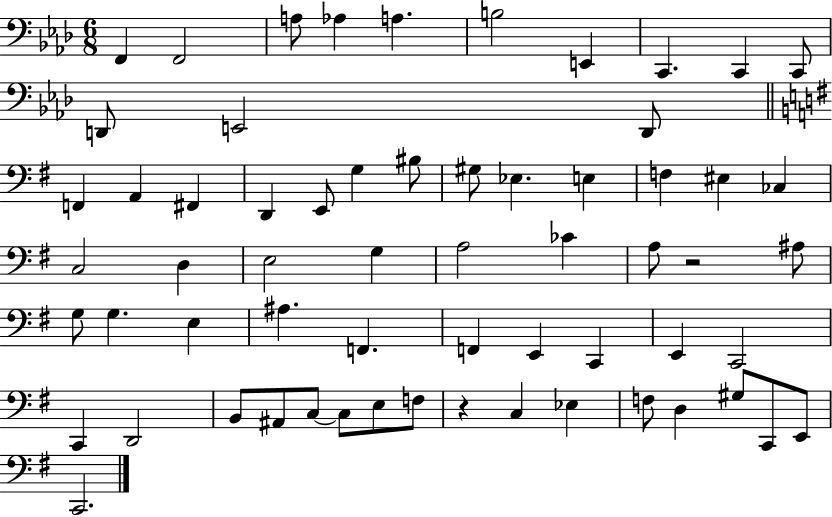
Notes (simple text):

F2/q F2/h A3/e Ab3/q A3/q. B3/h E2/q C2/q. C2/q C2/e D2/e E2/h D2/e F2/q A2/q F#2/q D2/q E2/e G3/q B#3/e G#3/e Eb3/q. E3/q F3/q E#3/q Cb3/q C3/h D3/q E3/h G3/q A3/h Cb4/q A3/e R/h A#3/e G3/e G3/q. E3/q A#3/q. F2/q. F2/q E2/q C2/q E2/q C2/h C2/q D2/h B2/e A#2/e C3/e C3/e E3/e F3/e R/q C3/q Eb3/q F3/e D3/q G#3/e C2/e E2/e C2/h.